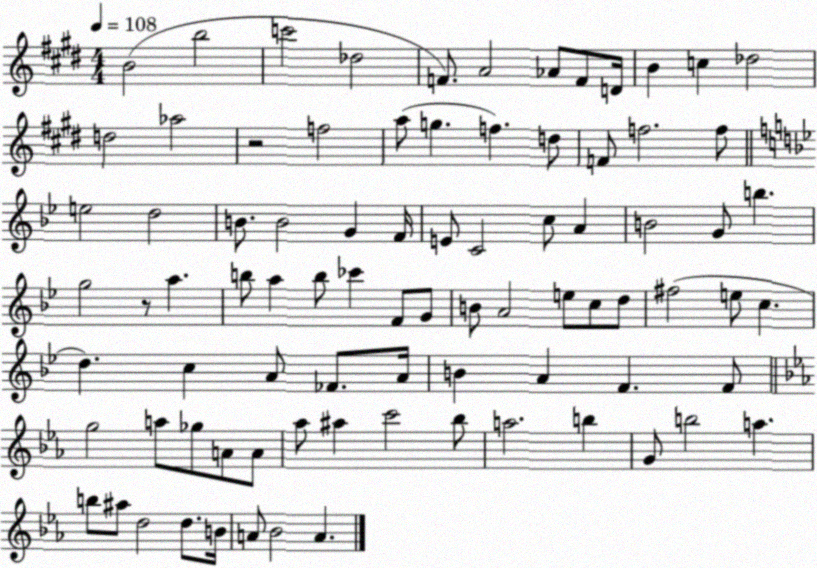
X:1
T:
M:4/4
L:1/8
Q:1/4=108
K:E
(B4 b4 | =c'4 _d4 | =F3/2) A4 _A =F =D/2 | B2 =c2 _d4 |
=d4 _a4 | z4 =f4 | (a =g3 =f3) =d | =F =f6 =f ||
K:Gm
=e4 d4 | =B3/2 =B4 G2 F/2 | =E C4 c A2 | =B4 G =b3 |
g4 z a3 | =b a2 =b _c'2 F G | =B A4 =e c d | (^f4 =e c3 |
d3) c2 A _F3/2 A/2 | =B2 A2 F3 F ||
K:Eb
g4 =a _g =A =A | a ^a2 c'4 b | =a6 =b2 | G =b4 =a3 |
=b ^a d4 d3/2 =B/2 | =A B4 =A3 |]